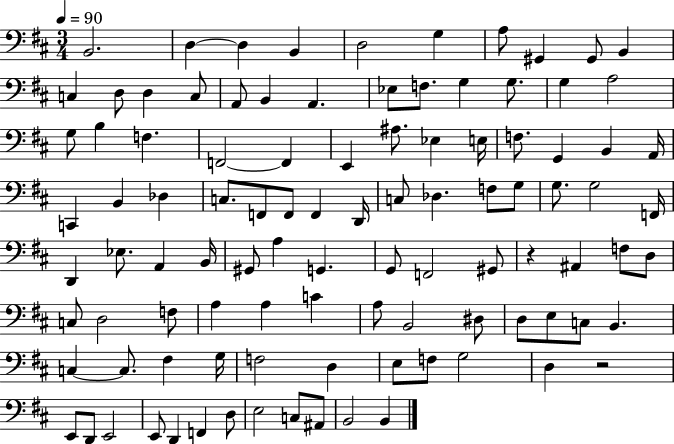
B2/h. D3/q D3/q B2/q D3/h G3/q A3/e G#2/q G#2/e B2/q C3/q D3/e D3/q C3/e A2/e B2/q A2/q. Eb3/e F3/e. G3/q G3/e. G3/q A3/h G3/e B3/q F3/q. F2/h F2/q E2/q A#3/e. Eb3/q E3/s F3/e. G2/q B2/q A2/s C2/q B2/q Db3/q C3/e. F2/e F2/e F2/q D2/s C3/e Db3/q. F3/e G3/e G3/e. G3/h F2/s D2/q Eb3/e. A2/q B2/s G#2/e A3/q G2/q. G2/e F2/h G#2/e R/q A#2/q F3/e D3/e C3/e D3/h F3/e A3/q A3/q C4/q A3/e B2/h D#3/e D3/e E3/e C3/e B2/q. C3/q C3/e. F#3/q G3/s F3/h D3/q E3/e F3/e G3/h D3/q R/h E2/e D2/e E2/h E2/e D2/q F2/q D3/e E3/h C3/e A#2/e B2/h B2/q